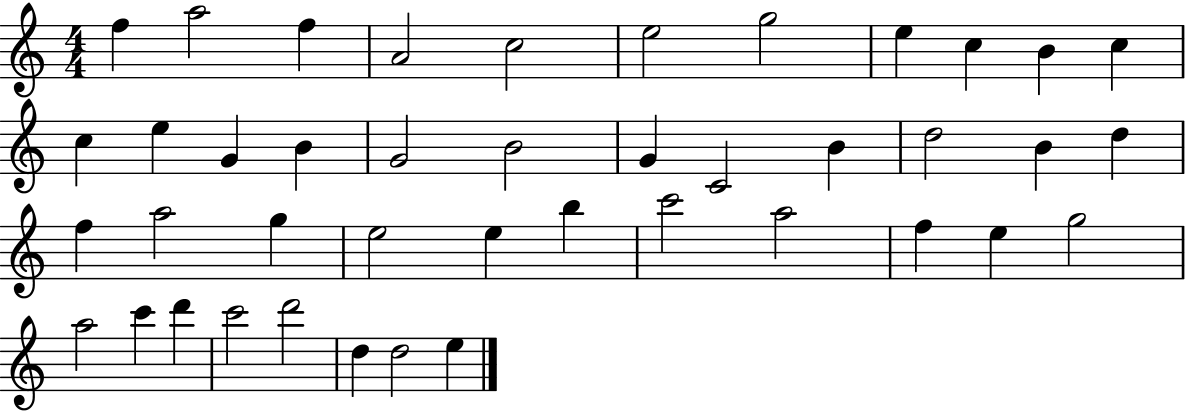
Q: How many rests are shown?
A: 0